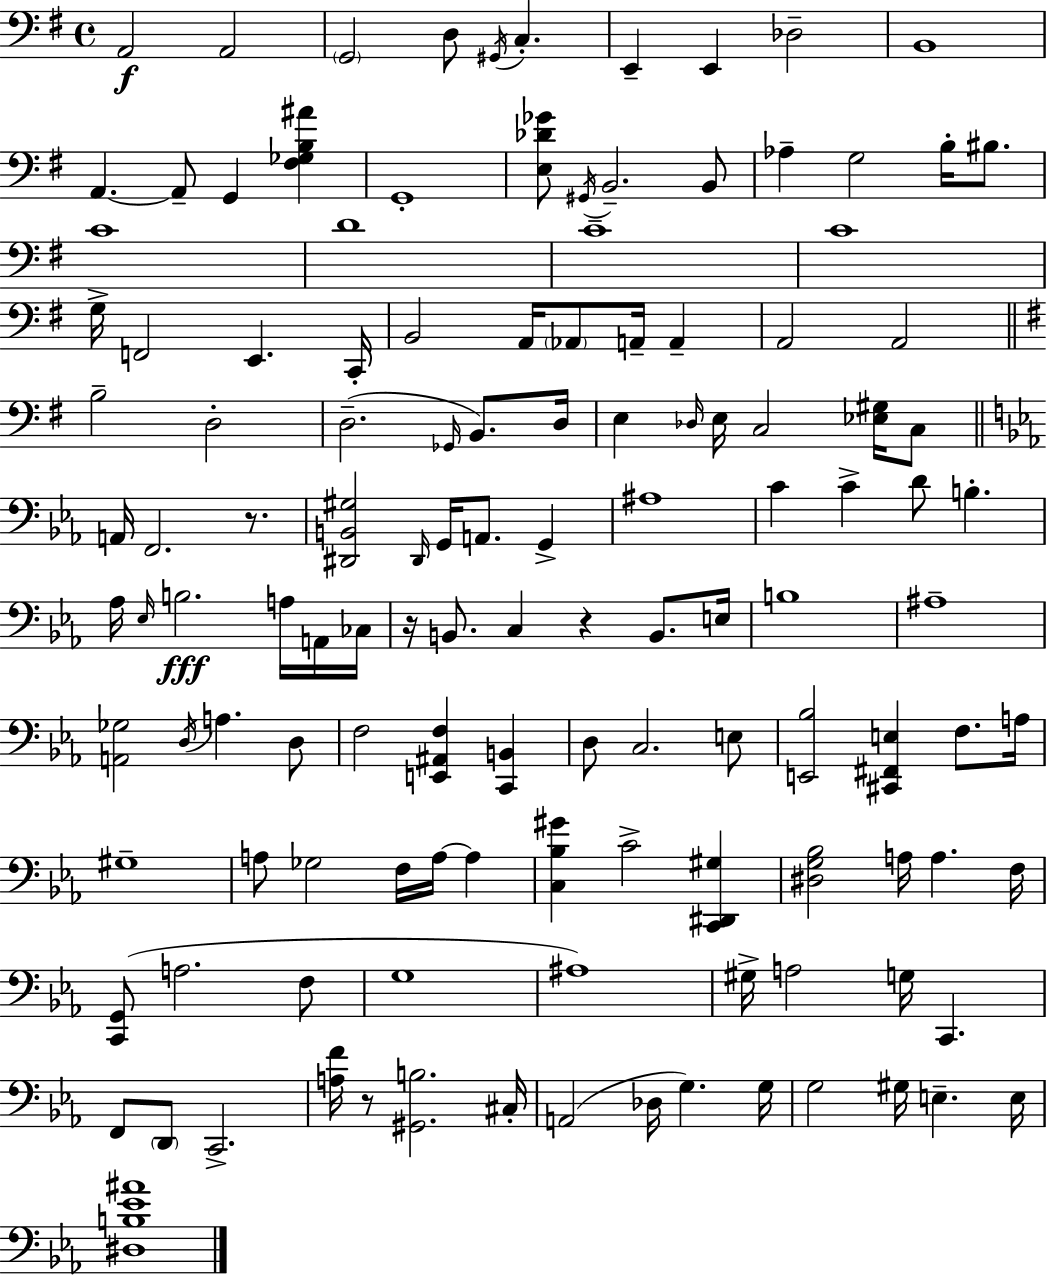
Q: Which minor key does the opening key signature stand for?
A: E minor